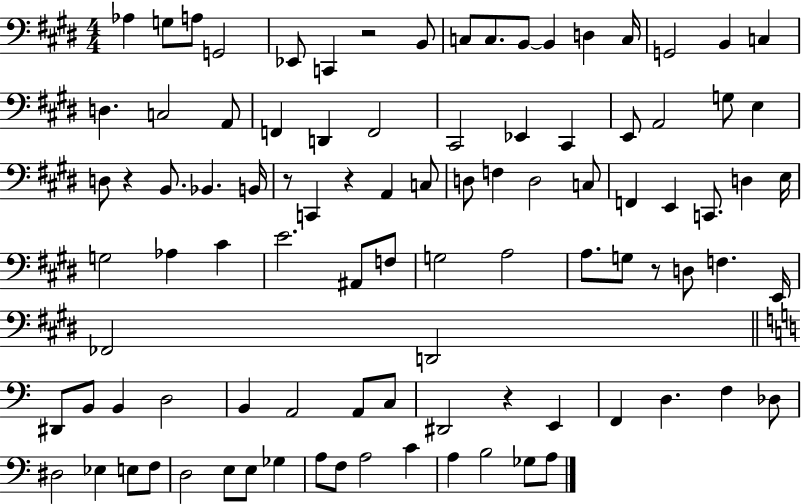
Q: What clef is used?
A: bass